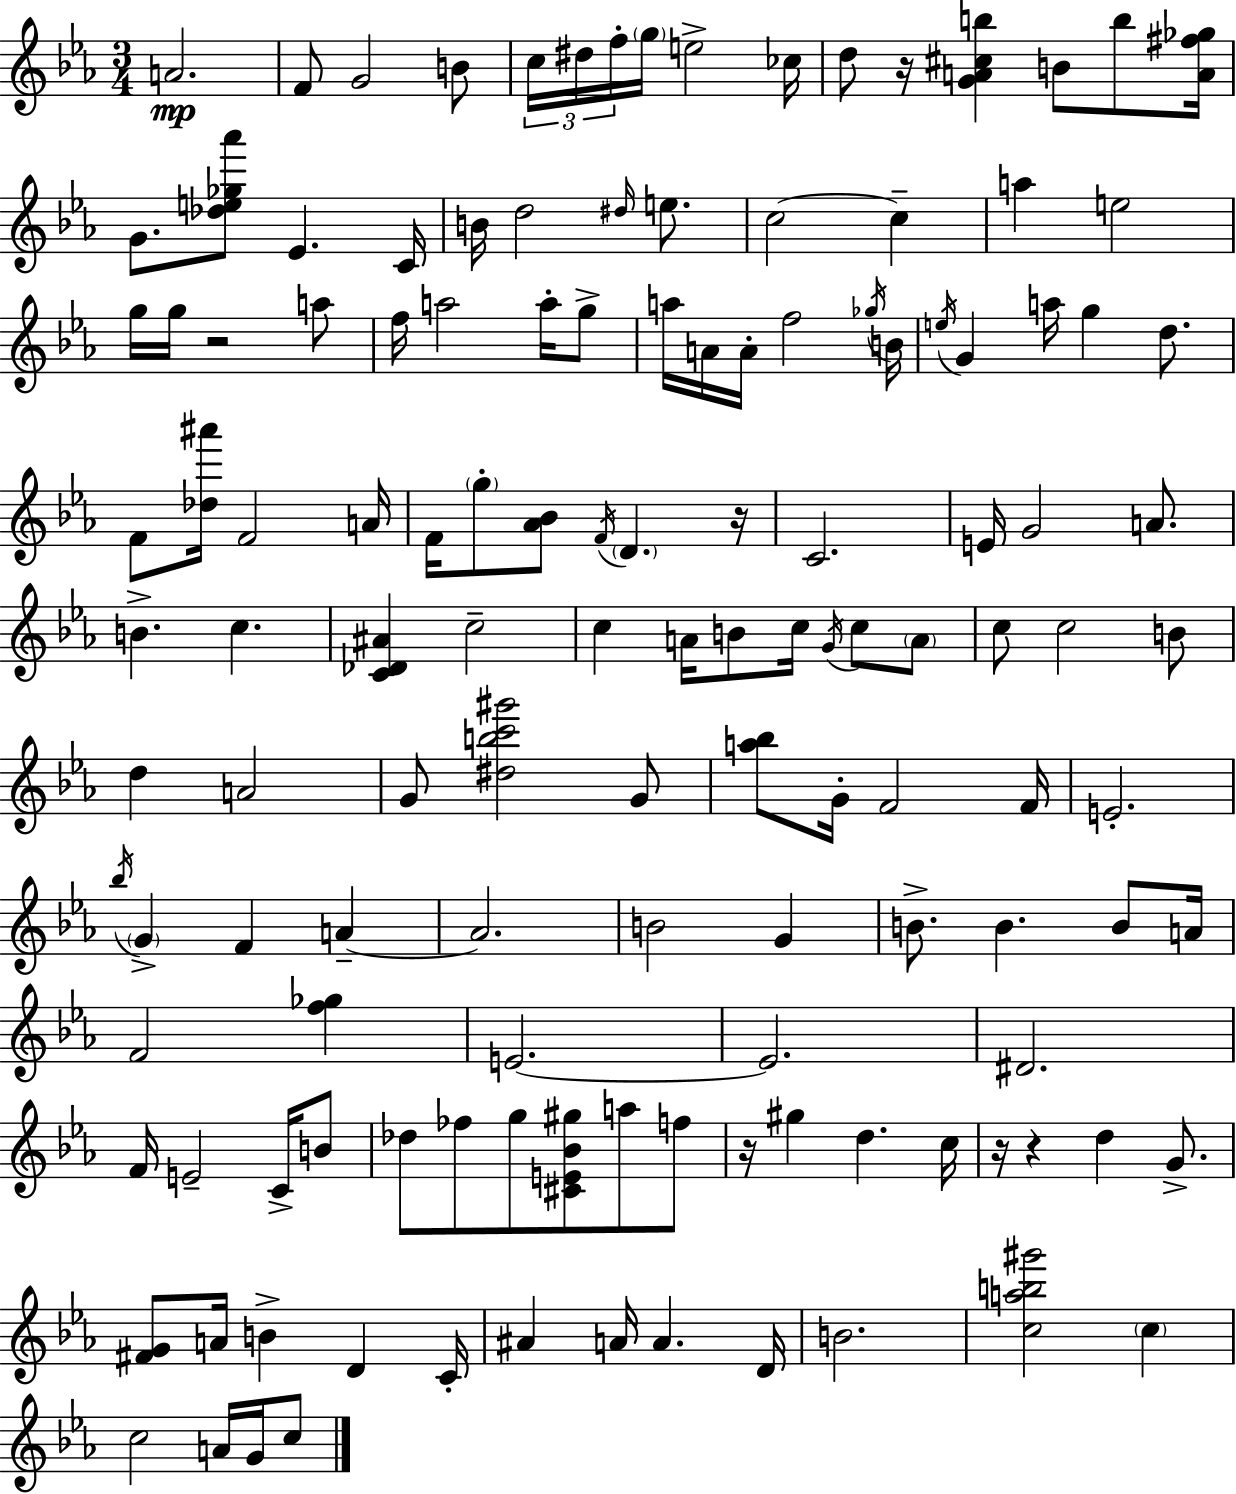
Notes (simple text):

A4/h. F4/e G4/h B4/e 3(C5/s D#5/s F5/s) G5/s E5/h Cb5/s D5/e R/s [G4,A4,C#5,B5]/q B4/e B5/e [A4,F#5,Gb5]/s G4/e. [Db5,E5,Gb5,Ab6]/e Eb4/q. C4/s B4/s D5/h {D#5/s} E5/e. C5/h C5/q A5/q E5/h G5/s G5/s R/h A5/e F5/s A5/h A5/s G5/e A5/s A4/s A4/s F5/h {Gb5/s} B4/s {E5/s} G4/q A5/s G5/q D5/e. F4/e [Db5,A#6]/s F4/h A4/s F4/s G5/e [Ab4,Bb4]/e {F4/s} D4/q. R/s C4/h. E4/s G4/h A4/e. B4/q. C5/q. [C4,Db4,A#4]/q C5/h C5/q A4/s B4/e C5/s {G4/s} C5/e A4/e C5/e C5/h B4/e D5/q A4/h G4/e [D#5,B5,C6,G#6]/h G4/e [A5,Bb5]/e G4/s F4/h F4/s E4/h. {Bb5/s} G4/q F4/q A4/q A4/h. B4/h G4/q B4/e. B4/q. B4/e A4/s F4/h [F5,Gb5]/q E4/h. E4/h. D#4/h. F4/s E4/h C4/s B4/e Db5/e Fb5/e G5/e [C#4,E4,Bb4,G#5]/e A5/e F5/e R/s G#5/q D5/q. C5/s R/s R/q D5/q G4/e. [F#4,G4]/e A4/s B4/q D4/q C4/s A#4/q A4/s A4/q. D4/s B4/h. [C5,A5,B5,G#6]/h C5/q C5/h A4/s G4/s C5/e